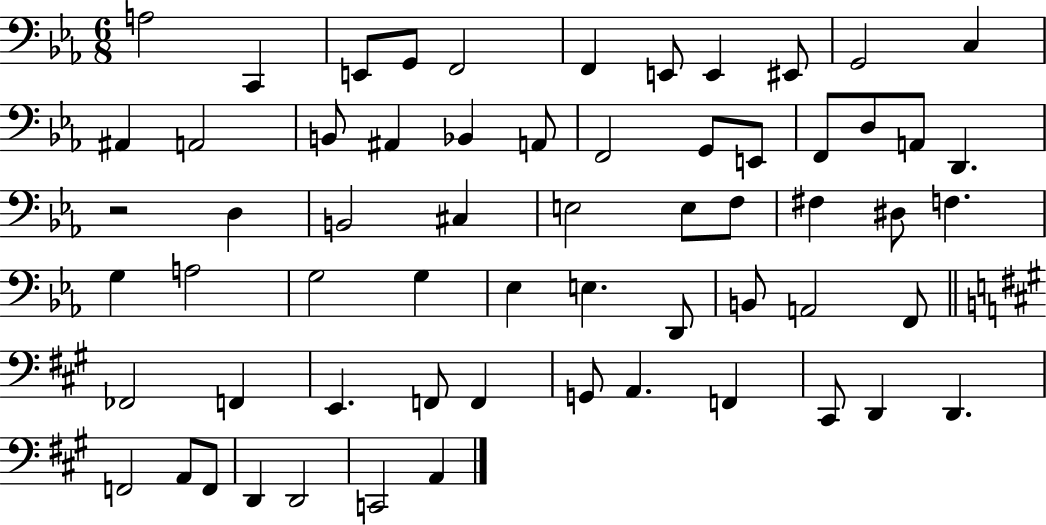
X:1
T:
M:6/8
L:1/8
K:Eb clef=bass
=A,4 C,,2 | =E,, G,, F,,4 | F,,2 =E,, =E,,2 ^E,, | G,,4 C,2 |
^A,,2 =A,,4 | =B,, ^A,,2 _B,,2 =A,, | F,,4 G,, =E,, | F,, D, =A,, D,,3 |
z4 D,2 | =B,,4 ^C,2 | =E,4 =E, F, | ^F,2 ^D, =F,3 |
G,2 =A,4 | G,4 G,2 | E,2 =E,3 D,, | =B,, =A,,4 F,, ||
K:A clef=bass
_F,,4 =F,,2 | E,,3 =F,, =F,,2 | =G,, A,,3 =F,,2 | C,, D,,2 D,,3 |
=F,,4 A,, =F,, | D,,2 D,,4 | =C,,4 A,,2 |]